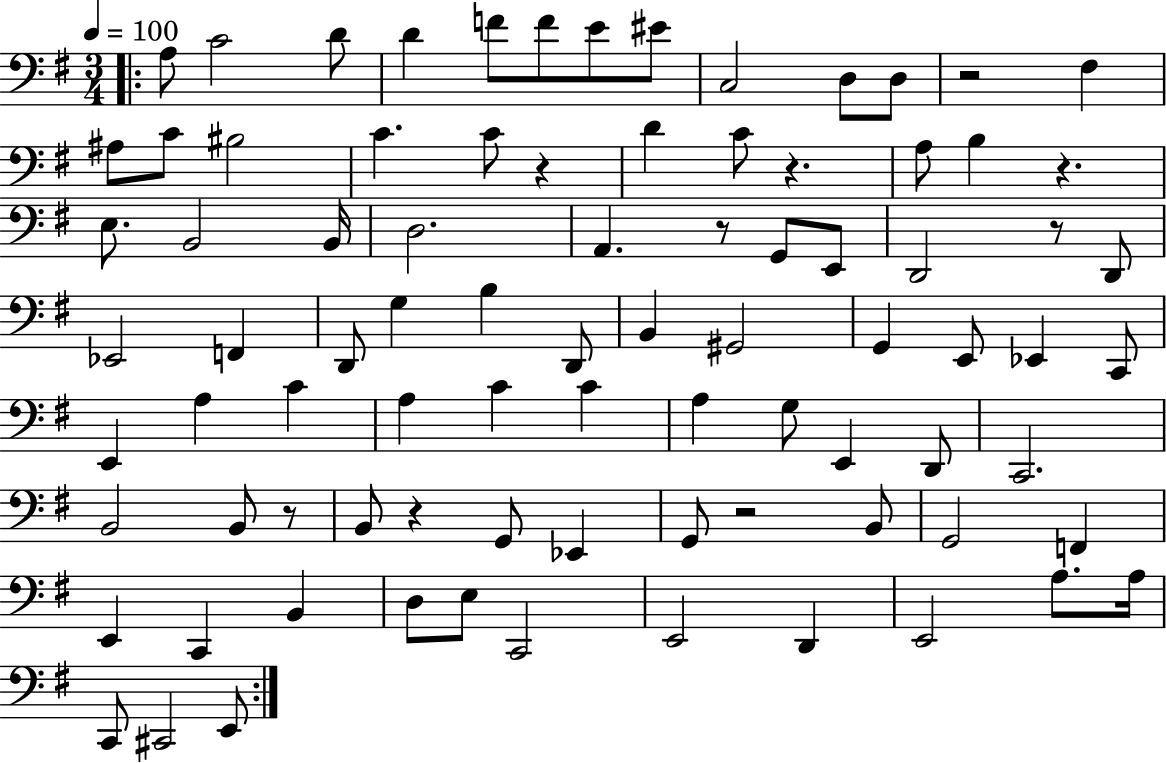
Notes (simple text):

A3/e C4/h D4/e D4/q F4/e F4/e E4/e E#4/e C3/h D3/e D3/e R/h F#3/q A#3/e C4/e B#3/h C4/q. C4/e R/q D4/q C4/e R/q. A3/e B3/q R/q. E3/e. B2/h B2/s D3/h. A2/q. R/e G2/e E2/e D2/h R/e D2/e Eb2/h F2/q D2/e G3/q B3/q D2/e B2/q G#2/h G2/q E2/e Eb2/q C2/e E2/q A3/q C4/q A3/q C4/q C4/q A3/q G3/e E2/q D2/e C2/h. B2/h B2/e R/e B2/e R/q G2/e Eb2/q G2/e R/h B2/e G2/h F2/q E2/q C2/q B2/q D3/e E3/e C2/h E2/h D2/q E2/h A3/e. A3/s C2/e C#2/h E2/e